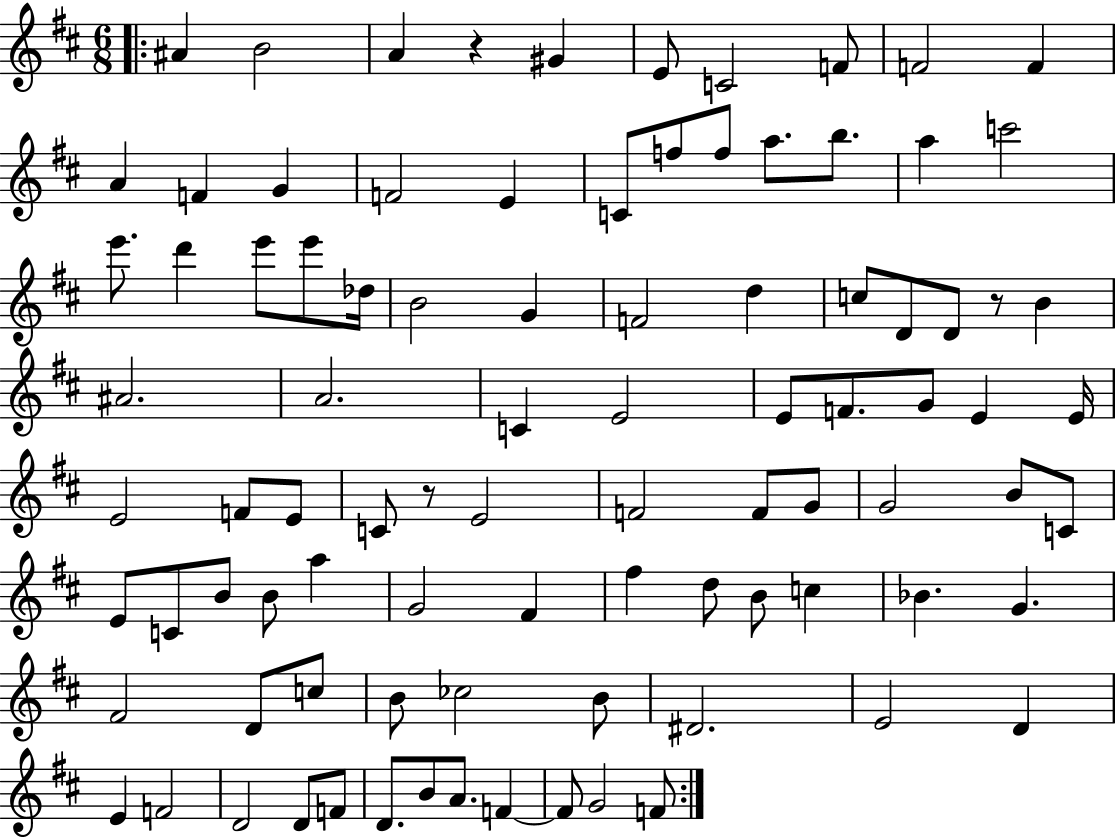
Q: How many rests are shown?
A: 3